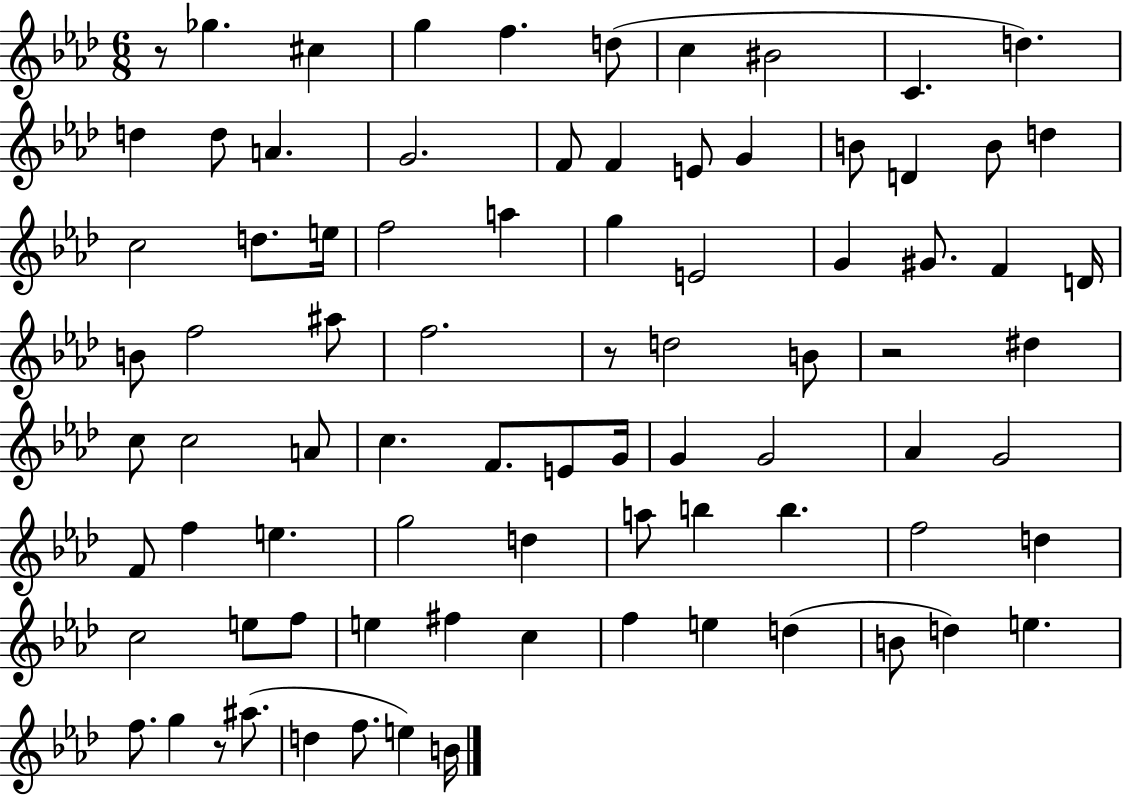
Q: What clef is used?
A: treble